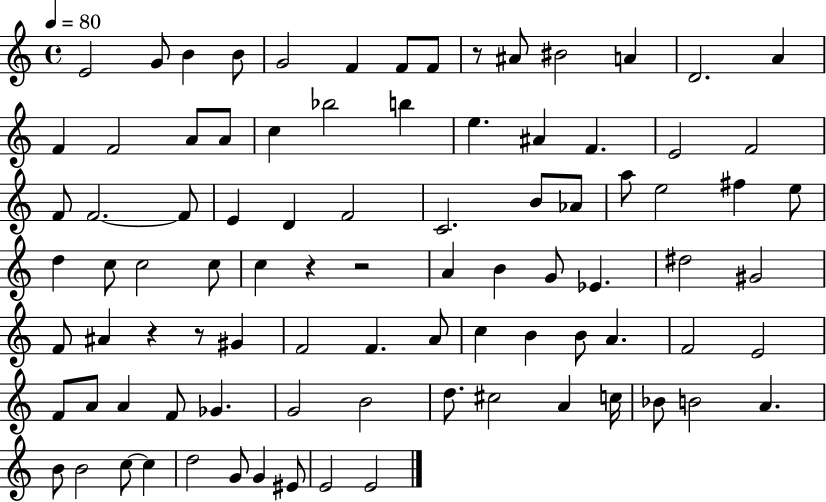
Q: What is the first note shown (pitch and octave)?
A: E4